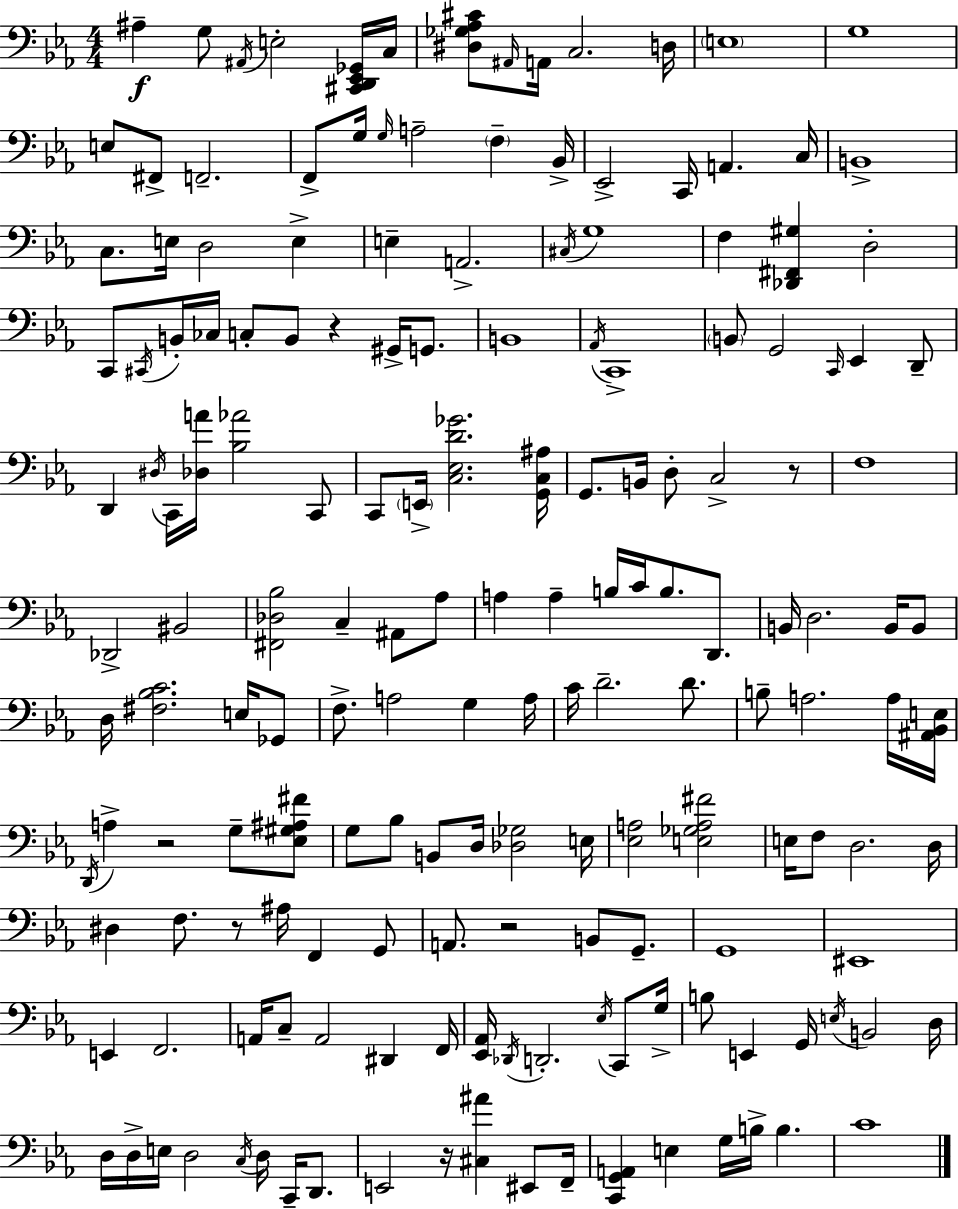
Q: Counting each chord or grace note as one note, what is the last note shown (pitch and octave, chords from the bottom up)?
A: C4